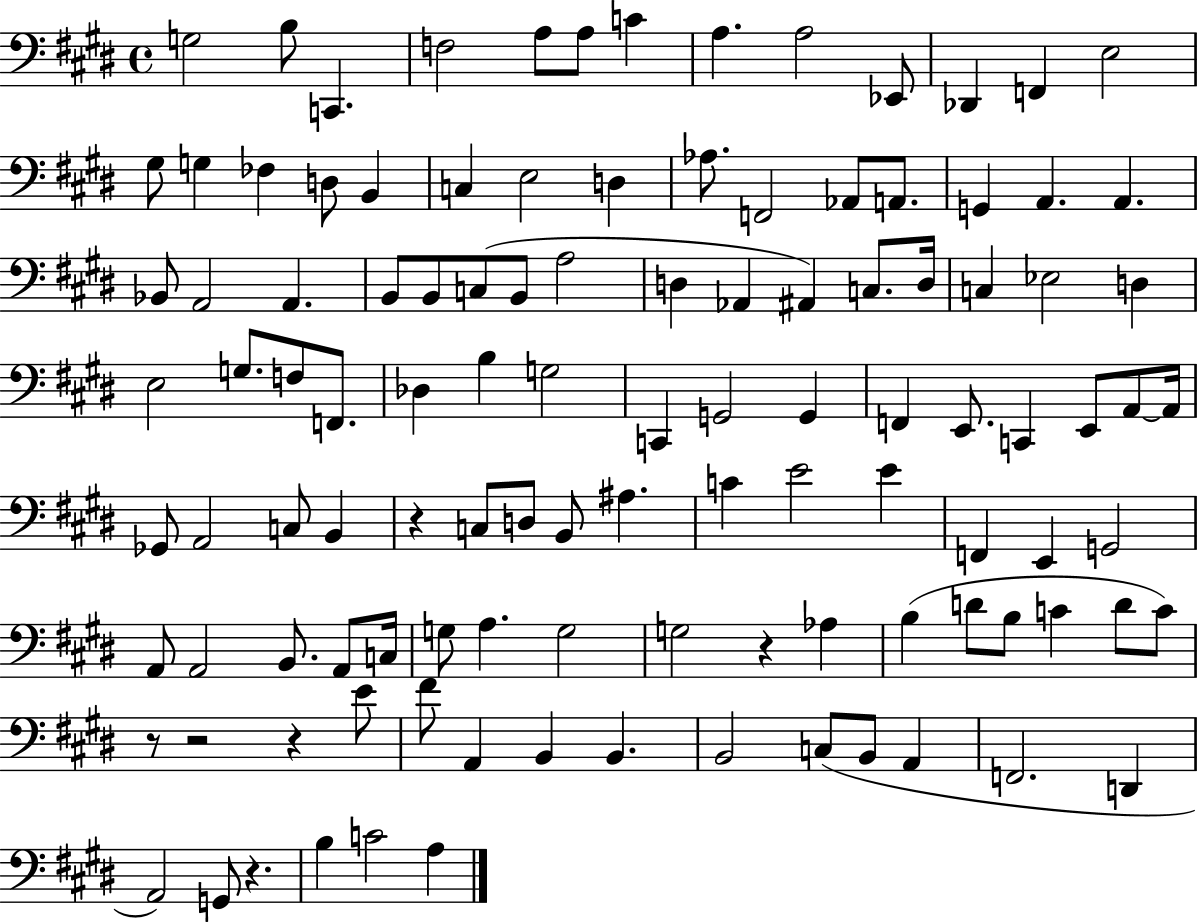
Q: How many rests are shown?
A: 6